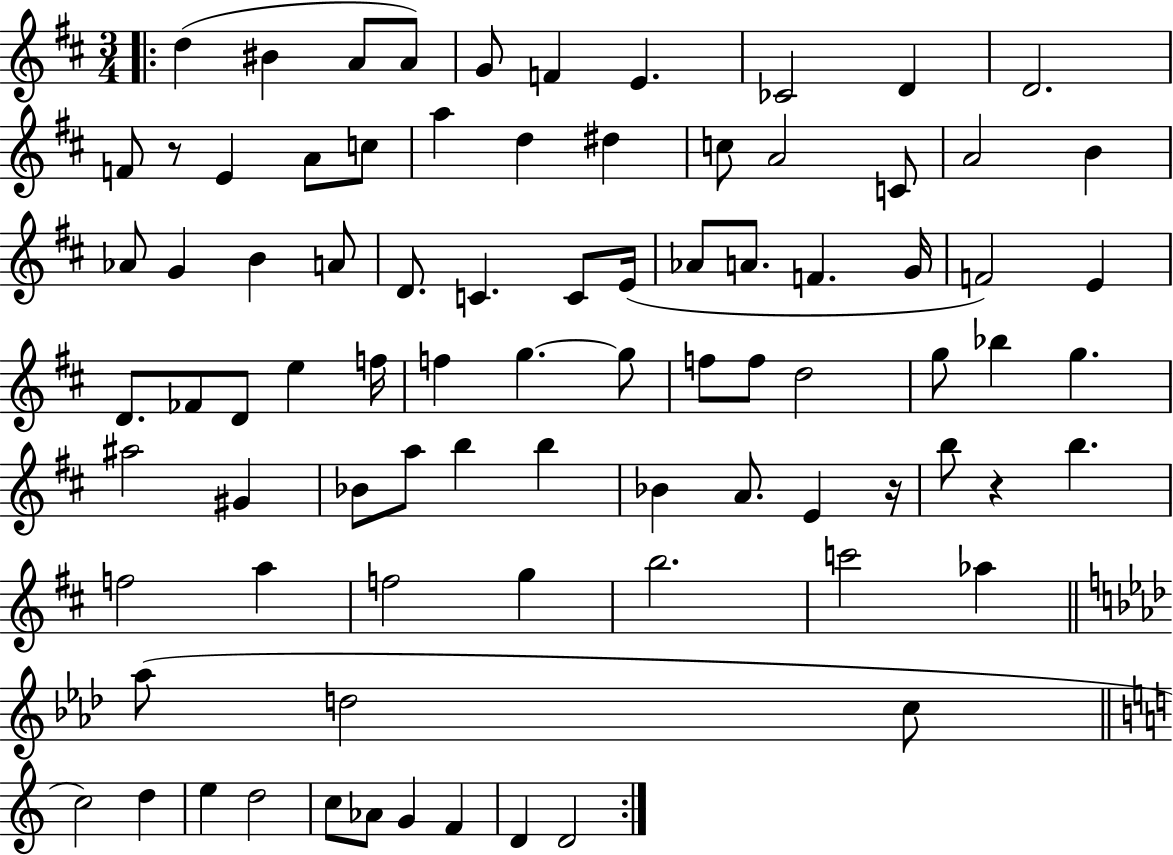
D5/q B#4/q A4/e A4/e G4/e F4/q E4/q. Cb4/h D4/q D4/h. F4/e R/e E4/q A4/e C5/e A5/q D5/q D#5/q C5/e A4/h C4/e A4/h B4/q Ab4/e G4/q B4/q A4/e D4/e. C4/q. C4/e E4/s Ab4/e A4/e. F4/q. G4/s F4/h E4/q D4/e. Fb4/e D4/e E5/q F5/s F5/q G5/q. G5/e F5/e F5/e D5/h G5/e Bb5/q G5/q. A#5/h G#4/q Bb4/e A5/e B5/q B5/q Bb4/q A4/e. E4/q R/s B5/e R/q B5/q. F5/h A5/q F5/h G5/q B5/h. C6/h Ab5/q Ab5/e D5/h C5/e C5/h D5/q E5/q D5/h C5/e Ab4/e G4/q F4/q D4/q D4/h